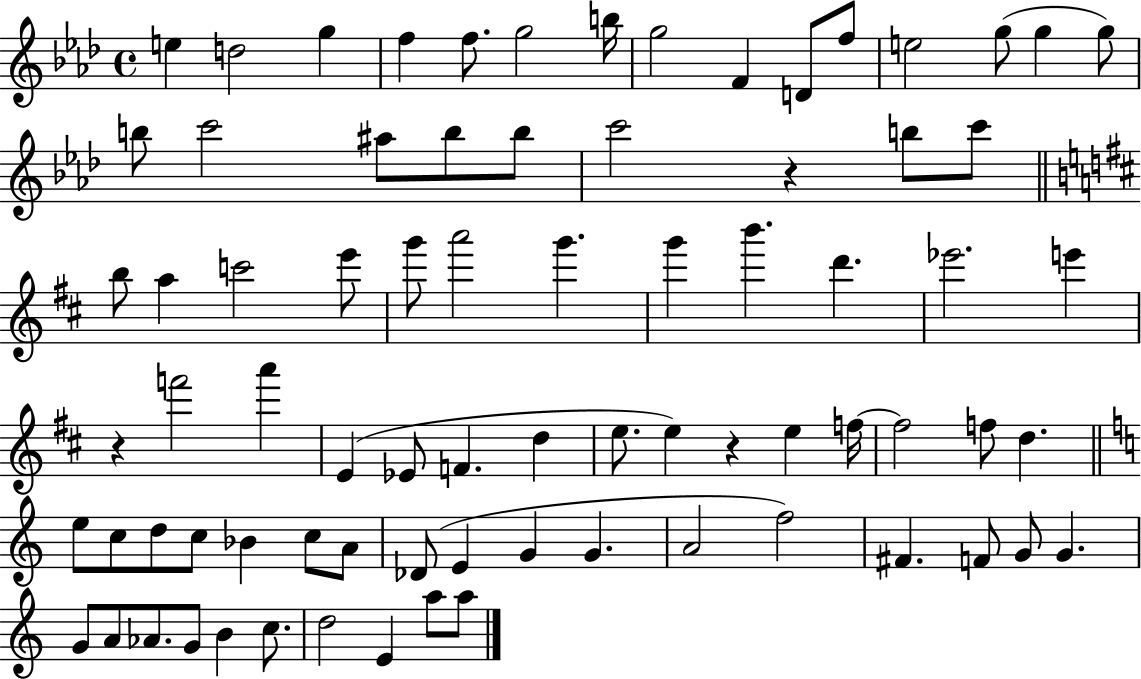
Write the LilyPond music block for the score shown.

{
  \clef treble
  \time 4/4
  \defaultTimeSignature
  \key aes \major
  e''4 d''2 g''4 | f''4 f''8. g''2 b''16 | g''2 f'4 d'8 f''8 | e''2 g''8( g''4 g''8) | \break b''8 c'''2 ais''8 b''8 b''8 | c'''2 r4 b''8 c'''8 | \bar "||" \break \key b \minor b''8 a''4 c'''2 e'''8 | g'''8 a'''2 g'''4. | g'''4 b'''4. d'''4. | ees'''2. e'''4 | \break r4 f'''2 a'''4 | e'4( ees'8 f'4. d''4 | e''8. e''4) r4 e''4 f''16~ | f''2 f''8 d''4. | \break \bar "||" \break \key c \major e''8 c''8 d''8 c''8 bes'4 c''8 a'8 | des'8( e'4 g'4 g'4. | a'2 f''2) | fis'4. f'8 g'8 g'4. | \break g'8 a'8 aes'8. g'8 b'4 c''8. | d''2 e'4 a''8 a''8 | \bar "|."
}